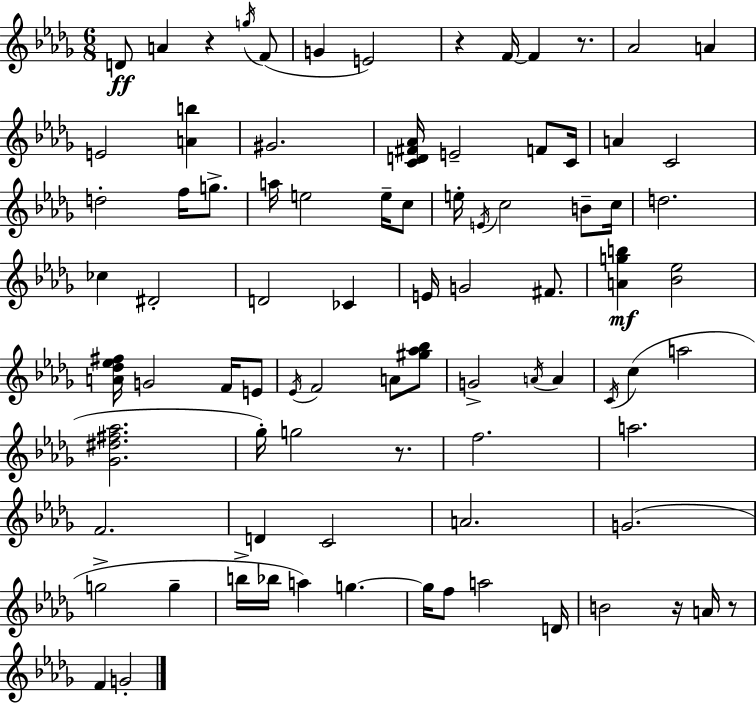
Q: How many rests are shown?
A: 6